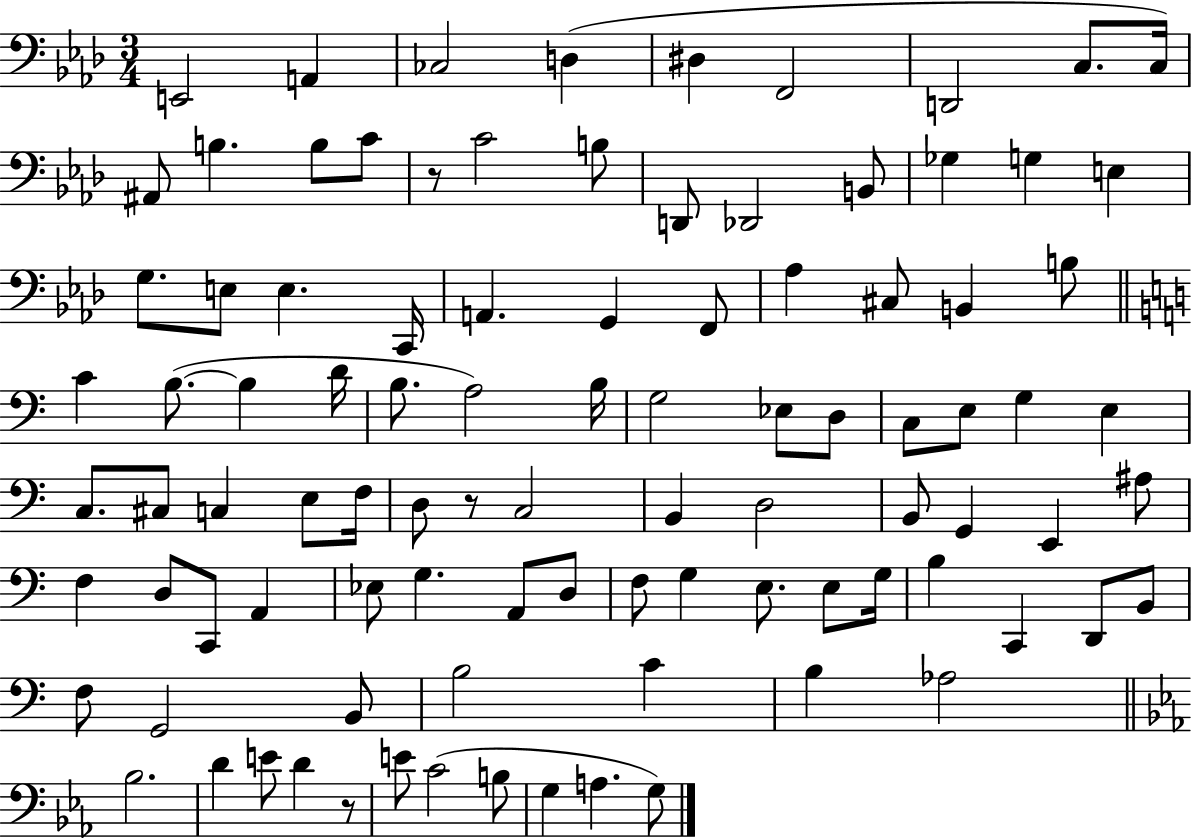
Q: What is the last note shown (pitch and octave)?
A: G3